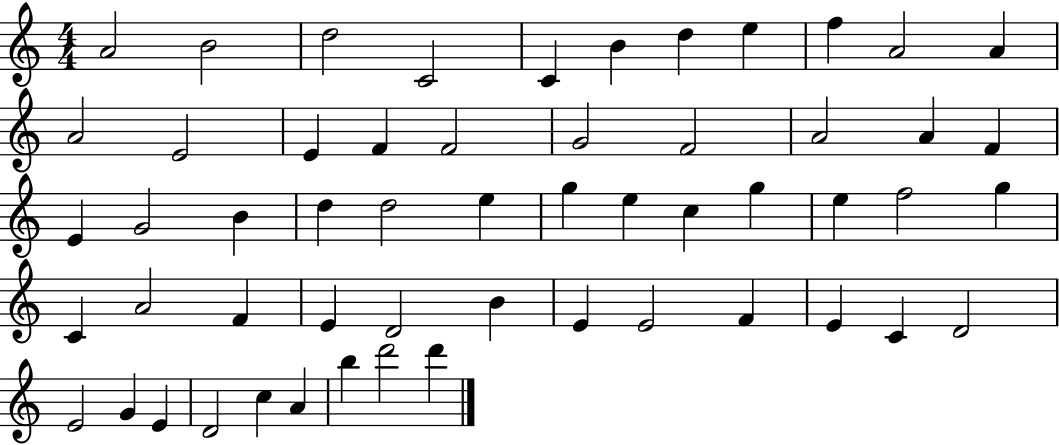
A4/h B4/h D5/h C4/h C4/q B4/q D5/q E5/q F5/q A4/h A4/q A4/h E4/h E4/q F4/q F4/h G4/h F4/h A4/h A4/q F4/q E4/q G4/h B4/q D5/q D5/h E5/q G5/q E5/q C5/q G5/q E5/q F5/h G5/q C4/q A4/h F4/q E4/q D4/h B4/q E4/q E4/h F4/q E4/q C4/q D4/h E4/h G4/q E4/q D4/h C5/q A4/q B5/q D6/h D6/q